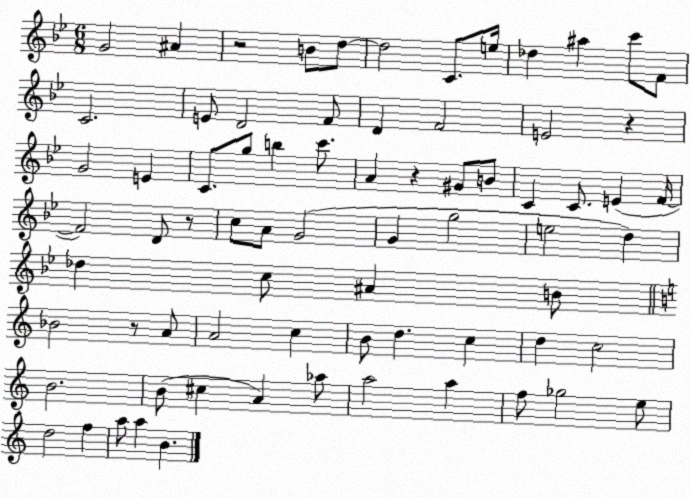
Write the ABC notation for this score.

X:1
T:
M:6/8
L:1/8
K:Bb
G4 ^A2 | z4 =B d- | d4 C3/2 =e/2 | _d2 ^a2 c' F |
C6 | =E D4 F | D2 F4 | =E4 z2 |
G4 =E2 | C3/2 g =b2 c'3/2 | A2 z2 ^G =B | C2 C3/2 (=E2 F/2- |
F4) D z | c A (G4 | G2 g4 | =e4 d2) |
_d2 c ^A2 =B ||
K:Am
_B4 z A | A4 c2 | B d3 c2 | d2 c4 |
B6 | (B ^c2 A2) _a | a4 a2 | f _g4 e |
d4 f2 | a a2 B3 |]